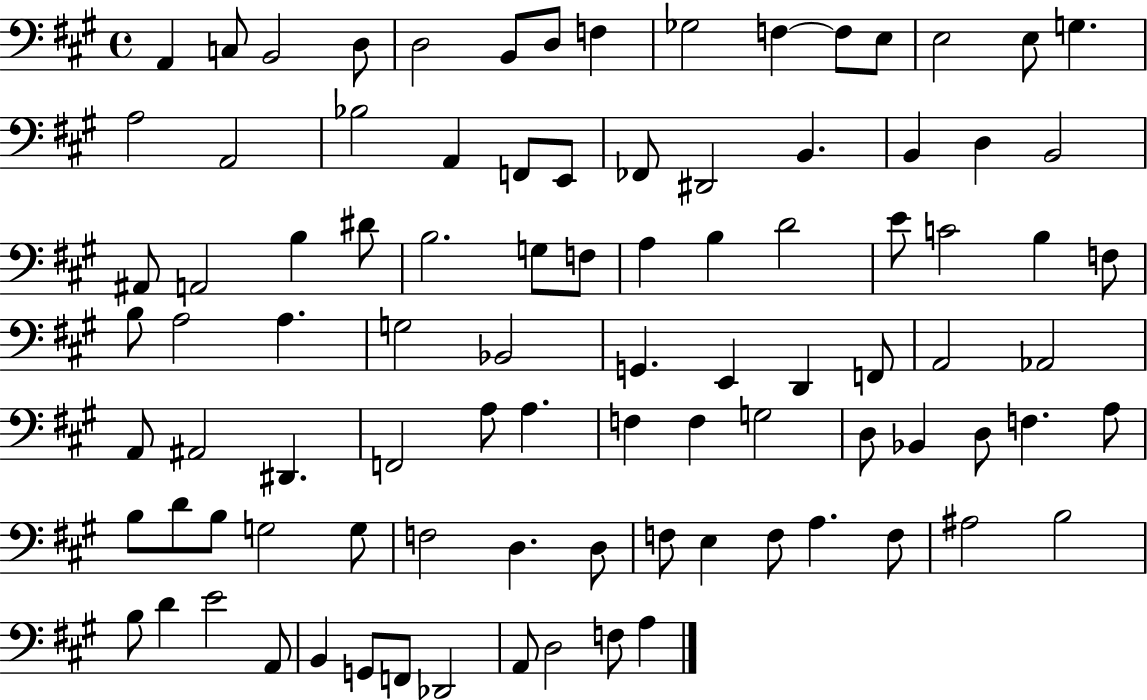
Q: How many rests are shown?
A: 0